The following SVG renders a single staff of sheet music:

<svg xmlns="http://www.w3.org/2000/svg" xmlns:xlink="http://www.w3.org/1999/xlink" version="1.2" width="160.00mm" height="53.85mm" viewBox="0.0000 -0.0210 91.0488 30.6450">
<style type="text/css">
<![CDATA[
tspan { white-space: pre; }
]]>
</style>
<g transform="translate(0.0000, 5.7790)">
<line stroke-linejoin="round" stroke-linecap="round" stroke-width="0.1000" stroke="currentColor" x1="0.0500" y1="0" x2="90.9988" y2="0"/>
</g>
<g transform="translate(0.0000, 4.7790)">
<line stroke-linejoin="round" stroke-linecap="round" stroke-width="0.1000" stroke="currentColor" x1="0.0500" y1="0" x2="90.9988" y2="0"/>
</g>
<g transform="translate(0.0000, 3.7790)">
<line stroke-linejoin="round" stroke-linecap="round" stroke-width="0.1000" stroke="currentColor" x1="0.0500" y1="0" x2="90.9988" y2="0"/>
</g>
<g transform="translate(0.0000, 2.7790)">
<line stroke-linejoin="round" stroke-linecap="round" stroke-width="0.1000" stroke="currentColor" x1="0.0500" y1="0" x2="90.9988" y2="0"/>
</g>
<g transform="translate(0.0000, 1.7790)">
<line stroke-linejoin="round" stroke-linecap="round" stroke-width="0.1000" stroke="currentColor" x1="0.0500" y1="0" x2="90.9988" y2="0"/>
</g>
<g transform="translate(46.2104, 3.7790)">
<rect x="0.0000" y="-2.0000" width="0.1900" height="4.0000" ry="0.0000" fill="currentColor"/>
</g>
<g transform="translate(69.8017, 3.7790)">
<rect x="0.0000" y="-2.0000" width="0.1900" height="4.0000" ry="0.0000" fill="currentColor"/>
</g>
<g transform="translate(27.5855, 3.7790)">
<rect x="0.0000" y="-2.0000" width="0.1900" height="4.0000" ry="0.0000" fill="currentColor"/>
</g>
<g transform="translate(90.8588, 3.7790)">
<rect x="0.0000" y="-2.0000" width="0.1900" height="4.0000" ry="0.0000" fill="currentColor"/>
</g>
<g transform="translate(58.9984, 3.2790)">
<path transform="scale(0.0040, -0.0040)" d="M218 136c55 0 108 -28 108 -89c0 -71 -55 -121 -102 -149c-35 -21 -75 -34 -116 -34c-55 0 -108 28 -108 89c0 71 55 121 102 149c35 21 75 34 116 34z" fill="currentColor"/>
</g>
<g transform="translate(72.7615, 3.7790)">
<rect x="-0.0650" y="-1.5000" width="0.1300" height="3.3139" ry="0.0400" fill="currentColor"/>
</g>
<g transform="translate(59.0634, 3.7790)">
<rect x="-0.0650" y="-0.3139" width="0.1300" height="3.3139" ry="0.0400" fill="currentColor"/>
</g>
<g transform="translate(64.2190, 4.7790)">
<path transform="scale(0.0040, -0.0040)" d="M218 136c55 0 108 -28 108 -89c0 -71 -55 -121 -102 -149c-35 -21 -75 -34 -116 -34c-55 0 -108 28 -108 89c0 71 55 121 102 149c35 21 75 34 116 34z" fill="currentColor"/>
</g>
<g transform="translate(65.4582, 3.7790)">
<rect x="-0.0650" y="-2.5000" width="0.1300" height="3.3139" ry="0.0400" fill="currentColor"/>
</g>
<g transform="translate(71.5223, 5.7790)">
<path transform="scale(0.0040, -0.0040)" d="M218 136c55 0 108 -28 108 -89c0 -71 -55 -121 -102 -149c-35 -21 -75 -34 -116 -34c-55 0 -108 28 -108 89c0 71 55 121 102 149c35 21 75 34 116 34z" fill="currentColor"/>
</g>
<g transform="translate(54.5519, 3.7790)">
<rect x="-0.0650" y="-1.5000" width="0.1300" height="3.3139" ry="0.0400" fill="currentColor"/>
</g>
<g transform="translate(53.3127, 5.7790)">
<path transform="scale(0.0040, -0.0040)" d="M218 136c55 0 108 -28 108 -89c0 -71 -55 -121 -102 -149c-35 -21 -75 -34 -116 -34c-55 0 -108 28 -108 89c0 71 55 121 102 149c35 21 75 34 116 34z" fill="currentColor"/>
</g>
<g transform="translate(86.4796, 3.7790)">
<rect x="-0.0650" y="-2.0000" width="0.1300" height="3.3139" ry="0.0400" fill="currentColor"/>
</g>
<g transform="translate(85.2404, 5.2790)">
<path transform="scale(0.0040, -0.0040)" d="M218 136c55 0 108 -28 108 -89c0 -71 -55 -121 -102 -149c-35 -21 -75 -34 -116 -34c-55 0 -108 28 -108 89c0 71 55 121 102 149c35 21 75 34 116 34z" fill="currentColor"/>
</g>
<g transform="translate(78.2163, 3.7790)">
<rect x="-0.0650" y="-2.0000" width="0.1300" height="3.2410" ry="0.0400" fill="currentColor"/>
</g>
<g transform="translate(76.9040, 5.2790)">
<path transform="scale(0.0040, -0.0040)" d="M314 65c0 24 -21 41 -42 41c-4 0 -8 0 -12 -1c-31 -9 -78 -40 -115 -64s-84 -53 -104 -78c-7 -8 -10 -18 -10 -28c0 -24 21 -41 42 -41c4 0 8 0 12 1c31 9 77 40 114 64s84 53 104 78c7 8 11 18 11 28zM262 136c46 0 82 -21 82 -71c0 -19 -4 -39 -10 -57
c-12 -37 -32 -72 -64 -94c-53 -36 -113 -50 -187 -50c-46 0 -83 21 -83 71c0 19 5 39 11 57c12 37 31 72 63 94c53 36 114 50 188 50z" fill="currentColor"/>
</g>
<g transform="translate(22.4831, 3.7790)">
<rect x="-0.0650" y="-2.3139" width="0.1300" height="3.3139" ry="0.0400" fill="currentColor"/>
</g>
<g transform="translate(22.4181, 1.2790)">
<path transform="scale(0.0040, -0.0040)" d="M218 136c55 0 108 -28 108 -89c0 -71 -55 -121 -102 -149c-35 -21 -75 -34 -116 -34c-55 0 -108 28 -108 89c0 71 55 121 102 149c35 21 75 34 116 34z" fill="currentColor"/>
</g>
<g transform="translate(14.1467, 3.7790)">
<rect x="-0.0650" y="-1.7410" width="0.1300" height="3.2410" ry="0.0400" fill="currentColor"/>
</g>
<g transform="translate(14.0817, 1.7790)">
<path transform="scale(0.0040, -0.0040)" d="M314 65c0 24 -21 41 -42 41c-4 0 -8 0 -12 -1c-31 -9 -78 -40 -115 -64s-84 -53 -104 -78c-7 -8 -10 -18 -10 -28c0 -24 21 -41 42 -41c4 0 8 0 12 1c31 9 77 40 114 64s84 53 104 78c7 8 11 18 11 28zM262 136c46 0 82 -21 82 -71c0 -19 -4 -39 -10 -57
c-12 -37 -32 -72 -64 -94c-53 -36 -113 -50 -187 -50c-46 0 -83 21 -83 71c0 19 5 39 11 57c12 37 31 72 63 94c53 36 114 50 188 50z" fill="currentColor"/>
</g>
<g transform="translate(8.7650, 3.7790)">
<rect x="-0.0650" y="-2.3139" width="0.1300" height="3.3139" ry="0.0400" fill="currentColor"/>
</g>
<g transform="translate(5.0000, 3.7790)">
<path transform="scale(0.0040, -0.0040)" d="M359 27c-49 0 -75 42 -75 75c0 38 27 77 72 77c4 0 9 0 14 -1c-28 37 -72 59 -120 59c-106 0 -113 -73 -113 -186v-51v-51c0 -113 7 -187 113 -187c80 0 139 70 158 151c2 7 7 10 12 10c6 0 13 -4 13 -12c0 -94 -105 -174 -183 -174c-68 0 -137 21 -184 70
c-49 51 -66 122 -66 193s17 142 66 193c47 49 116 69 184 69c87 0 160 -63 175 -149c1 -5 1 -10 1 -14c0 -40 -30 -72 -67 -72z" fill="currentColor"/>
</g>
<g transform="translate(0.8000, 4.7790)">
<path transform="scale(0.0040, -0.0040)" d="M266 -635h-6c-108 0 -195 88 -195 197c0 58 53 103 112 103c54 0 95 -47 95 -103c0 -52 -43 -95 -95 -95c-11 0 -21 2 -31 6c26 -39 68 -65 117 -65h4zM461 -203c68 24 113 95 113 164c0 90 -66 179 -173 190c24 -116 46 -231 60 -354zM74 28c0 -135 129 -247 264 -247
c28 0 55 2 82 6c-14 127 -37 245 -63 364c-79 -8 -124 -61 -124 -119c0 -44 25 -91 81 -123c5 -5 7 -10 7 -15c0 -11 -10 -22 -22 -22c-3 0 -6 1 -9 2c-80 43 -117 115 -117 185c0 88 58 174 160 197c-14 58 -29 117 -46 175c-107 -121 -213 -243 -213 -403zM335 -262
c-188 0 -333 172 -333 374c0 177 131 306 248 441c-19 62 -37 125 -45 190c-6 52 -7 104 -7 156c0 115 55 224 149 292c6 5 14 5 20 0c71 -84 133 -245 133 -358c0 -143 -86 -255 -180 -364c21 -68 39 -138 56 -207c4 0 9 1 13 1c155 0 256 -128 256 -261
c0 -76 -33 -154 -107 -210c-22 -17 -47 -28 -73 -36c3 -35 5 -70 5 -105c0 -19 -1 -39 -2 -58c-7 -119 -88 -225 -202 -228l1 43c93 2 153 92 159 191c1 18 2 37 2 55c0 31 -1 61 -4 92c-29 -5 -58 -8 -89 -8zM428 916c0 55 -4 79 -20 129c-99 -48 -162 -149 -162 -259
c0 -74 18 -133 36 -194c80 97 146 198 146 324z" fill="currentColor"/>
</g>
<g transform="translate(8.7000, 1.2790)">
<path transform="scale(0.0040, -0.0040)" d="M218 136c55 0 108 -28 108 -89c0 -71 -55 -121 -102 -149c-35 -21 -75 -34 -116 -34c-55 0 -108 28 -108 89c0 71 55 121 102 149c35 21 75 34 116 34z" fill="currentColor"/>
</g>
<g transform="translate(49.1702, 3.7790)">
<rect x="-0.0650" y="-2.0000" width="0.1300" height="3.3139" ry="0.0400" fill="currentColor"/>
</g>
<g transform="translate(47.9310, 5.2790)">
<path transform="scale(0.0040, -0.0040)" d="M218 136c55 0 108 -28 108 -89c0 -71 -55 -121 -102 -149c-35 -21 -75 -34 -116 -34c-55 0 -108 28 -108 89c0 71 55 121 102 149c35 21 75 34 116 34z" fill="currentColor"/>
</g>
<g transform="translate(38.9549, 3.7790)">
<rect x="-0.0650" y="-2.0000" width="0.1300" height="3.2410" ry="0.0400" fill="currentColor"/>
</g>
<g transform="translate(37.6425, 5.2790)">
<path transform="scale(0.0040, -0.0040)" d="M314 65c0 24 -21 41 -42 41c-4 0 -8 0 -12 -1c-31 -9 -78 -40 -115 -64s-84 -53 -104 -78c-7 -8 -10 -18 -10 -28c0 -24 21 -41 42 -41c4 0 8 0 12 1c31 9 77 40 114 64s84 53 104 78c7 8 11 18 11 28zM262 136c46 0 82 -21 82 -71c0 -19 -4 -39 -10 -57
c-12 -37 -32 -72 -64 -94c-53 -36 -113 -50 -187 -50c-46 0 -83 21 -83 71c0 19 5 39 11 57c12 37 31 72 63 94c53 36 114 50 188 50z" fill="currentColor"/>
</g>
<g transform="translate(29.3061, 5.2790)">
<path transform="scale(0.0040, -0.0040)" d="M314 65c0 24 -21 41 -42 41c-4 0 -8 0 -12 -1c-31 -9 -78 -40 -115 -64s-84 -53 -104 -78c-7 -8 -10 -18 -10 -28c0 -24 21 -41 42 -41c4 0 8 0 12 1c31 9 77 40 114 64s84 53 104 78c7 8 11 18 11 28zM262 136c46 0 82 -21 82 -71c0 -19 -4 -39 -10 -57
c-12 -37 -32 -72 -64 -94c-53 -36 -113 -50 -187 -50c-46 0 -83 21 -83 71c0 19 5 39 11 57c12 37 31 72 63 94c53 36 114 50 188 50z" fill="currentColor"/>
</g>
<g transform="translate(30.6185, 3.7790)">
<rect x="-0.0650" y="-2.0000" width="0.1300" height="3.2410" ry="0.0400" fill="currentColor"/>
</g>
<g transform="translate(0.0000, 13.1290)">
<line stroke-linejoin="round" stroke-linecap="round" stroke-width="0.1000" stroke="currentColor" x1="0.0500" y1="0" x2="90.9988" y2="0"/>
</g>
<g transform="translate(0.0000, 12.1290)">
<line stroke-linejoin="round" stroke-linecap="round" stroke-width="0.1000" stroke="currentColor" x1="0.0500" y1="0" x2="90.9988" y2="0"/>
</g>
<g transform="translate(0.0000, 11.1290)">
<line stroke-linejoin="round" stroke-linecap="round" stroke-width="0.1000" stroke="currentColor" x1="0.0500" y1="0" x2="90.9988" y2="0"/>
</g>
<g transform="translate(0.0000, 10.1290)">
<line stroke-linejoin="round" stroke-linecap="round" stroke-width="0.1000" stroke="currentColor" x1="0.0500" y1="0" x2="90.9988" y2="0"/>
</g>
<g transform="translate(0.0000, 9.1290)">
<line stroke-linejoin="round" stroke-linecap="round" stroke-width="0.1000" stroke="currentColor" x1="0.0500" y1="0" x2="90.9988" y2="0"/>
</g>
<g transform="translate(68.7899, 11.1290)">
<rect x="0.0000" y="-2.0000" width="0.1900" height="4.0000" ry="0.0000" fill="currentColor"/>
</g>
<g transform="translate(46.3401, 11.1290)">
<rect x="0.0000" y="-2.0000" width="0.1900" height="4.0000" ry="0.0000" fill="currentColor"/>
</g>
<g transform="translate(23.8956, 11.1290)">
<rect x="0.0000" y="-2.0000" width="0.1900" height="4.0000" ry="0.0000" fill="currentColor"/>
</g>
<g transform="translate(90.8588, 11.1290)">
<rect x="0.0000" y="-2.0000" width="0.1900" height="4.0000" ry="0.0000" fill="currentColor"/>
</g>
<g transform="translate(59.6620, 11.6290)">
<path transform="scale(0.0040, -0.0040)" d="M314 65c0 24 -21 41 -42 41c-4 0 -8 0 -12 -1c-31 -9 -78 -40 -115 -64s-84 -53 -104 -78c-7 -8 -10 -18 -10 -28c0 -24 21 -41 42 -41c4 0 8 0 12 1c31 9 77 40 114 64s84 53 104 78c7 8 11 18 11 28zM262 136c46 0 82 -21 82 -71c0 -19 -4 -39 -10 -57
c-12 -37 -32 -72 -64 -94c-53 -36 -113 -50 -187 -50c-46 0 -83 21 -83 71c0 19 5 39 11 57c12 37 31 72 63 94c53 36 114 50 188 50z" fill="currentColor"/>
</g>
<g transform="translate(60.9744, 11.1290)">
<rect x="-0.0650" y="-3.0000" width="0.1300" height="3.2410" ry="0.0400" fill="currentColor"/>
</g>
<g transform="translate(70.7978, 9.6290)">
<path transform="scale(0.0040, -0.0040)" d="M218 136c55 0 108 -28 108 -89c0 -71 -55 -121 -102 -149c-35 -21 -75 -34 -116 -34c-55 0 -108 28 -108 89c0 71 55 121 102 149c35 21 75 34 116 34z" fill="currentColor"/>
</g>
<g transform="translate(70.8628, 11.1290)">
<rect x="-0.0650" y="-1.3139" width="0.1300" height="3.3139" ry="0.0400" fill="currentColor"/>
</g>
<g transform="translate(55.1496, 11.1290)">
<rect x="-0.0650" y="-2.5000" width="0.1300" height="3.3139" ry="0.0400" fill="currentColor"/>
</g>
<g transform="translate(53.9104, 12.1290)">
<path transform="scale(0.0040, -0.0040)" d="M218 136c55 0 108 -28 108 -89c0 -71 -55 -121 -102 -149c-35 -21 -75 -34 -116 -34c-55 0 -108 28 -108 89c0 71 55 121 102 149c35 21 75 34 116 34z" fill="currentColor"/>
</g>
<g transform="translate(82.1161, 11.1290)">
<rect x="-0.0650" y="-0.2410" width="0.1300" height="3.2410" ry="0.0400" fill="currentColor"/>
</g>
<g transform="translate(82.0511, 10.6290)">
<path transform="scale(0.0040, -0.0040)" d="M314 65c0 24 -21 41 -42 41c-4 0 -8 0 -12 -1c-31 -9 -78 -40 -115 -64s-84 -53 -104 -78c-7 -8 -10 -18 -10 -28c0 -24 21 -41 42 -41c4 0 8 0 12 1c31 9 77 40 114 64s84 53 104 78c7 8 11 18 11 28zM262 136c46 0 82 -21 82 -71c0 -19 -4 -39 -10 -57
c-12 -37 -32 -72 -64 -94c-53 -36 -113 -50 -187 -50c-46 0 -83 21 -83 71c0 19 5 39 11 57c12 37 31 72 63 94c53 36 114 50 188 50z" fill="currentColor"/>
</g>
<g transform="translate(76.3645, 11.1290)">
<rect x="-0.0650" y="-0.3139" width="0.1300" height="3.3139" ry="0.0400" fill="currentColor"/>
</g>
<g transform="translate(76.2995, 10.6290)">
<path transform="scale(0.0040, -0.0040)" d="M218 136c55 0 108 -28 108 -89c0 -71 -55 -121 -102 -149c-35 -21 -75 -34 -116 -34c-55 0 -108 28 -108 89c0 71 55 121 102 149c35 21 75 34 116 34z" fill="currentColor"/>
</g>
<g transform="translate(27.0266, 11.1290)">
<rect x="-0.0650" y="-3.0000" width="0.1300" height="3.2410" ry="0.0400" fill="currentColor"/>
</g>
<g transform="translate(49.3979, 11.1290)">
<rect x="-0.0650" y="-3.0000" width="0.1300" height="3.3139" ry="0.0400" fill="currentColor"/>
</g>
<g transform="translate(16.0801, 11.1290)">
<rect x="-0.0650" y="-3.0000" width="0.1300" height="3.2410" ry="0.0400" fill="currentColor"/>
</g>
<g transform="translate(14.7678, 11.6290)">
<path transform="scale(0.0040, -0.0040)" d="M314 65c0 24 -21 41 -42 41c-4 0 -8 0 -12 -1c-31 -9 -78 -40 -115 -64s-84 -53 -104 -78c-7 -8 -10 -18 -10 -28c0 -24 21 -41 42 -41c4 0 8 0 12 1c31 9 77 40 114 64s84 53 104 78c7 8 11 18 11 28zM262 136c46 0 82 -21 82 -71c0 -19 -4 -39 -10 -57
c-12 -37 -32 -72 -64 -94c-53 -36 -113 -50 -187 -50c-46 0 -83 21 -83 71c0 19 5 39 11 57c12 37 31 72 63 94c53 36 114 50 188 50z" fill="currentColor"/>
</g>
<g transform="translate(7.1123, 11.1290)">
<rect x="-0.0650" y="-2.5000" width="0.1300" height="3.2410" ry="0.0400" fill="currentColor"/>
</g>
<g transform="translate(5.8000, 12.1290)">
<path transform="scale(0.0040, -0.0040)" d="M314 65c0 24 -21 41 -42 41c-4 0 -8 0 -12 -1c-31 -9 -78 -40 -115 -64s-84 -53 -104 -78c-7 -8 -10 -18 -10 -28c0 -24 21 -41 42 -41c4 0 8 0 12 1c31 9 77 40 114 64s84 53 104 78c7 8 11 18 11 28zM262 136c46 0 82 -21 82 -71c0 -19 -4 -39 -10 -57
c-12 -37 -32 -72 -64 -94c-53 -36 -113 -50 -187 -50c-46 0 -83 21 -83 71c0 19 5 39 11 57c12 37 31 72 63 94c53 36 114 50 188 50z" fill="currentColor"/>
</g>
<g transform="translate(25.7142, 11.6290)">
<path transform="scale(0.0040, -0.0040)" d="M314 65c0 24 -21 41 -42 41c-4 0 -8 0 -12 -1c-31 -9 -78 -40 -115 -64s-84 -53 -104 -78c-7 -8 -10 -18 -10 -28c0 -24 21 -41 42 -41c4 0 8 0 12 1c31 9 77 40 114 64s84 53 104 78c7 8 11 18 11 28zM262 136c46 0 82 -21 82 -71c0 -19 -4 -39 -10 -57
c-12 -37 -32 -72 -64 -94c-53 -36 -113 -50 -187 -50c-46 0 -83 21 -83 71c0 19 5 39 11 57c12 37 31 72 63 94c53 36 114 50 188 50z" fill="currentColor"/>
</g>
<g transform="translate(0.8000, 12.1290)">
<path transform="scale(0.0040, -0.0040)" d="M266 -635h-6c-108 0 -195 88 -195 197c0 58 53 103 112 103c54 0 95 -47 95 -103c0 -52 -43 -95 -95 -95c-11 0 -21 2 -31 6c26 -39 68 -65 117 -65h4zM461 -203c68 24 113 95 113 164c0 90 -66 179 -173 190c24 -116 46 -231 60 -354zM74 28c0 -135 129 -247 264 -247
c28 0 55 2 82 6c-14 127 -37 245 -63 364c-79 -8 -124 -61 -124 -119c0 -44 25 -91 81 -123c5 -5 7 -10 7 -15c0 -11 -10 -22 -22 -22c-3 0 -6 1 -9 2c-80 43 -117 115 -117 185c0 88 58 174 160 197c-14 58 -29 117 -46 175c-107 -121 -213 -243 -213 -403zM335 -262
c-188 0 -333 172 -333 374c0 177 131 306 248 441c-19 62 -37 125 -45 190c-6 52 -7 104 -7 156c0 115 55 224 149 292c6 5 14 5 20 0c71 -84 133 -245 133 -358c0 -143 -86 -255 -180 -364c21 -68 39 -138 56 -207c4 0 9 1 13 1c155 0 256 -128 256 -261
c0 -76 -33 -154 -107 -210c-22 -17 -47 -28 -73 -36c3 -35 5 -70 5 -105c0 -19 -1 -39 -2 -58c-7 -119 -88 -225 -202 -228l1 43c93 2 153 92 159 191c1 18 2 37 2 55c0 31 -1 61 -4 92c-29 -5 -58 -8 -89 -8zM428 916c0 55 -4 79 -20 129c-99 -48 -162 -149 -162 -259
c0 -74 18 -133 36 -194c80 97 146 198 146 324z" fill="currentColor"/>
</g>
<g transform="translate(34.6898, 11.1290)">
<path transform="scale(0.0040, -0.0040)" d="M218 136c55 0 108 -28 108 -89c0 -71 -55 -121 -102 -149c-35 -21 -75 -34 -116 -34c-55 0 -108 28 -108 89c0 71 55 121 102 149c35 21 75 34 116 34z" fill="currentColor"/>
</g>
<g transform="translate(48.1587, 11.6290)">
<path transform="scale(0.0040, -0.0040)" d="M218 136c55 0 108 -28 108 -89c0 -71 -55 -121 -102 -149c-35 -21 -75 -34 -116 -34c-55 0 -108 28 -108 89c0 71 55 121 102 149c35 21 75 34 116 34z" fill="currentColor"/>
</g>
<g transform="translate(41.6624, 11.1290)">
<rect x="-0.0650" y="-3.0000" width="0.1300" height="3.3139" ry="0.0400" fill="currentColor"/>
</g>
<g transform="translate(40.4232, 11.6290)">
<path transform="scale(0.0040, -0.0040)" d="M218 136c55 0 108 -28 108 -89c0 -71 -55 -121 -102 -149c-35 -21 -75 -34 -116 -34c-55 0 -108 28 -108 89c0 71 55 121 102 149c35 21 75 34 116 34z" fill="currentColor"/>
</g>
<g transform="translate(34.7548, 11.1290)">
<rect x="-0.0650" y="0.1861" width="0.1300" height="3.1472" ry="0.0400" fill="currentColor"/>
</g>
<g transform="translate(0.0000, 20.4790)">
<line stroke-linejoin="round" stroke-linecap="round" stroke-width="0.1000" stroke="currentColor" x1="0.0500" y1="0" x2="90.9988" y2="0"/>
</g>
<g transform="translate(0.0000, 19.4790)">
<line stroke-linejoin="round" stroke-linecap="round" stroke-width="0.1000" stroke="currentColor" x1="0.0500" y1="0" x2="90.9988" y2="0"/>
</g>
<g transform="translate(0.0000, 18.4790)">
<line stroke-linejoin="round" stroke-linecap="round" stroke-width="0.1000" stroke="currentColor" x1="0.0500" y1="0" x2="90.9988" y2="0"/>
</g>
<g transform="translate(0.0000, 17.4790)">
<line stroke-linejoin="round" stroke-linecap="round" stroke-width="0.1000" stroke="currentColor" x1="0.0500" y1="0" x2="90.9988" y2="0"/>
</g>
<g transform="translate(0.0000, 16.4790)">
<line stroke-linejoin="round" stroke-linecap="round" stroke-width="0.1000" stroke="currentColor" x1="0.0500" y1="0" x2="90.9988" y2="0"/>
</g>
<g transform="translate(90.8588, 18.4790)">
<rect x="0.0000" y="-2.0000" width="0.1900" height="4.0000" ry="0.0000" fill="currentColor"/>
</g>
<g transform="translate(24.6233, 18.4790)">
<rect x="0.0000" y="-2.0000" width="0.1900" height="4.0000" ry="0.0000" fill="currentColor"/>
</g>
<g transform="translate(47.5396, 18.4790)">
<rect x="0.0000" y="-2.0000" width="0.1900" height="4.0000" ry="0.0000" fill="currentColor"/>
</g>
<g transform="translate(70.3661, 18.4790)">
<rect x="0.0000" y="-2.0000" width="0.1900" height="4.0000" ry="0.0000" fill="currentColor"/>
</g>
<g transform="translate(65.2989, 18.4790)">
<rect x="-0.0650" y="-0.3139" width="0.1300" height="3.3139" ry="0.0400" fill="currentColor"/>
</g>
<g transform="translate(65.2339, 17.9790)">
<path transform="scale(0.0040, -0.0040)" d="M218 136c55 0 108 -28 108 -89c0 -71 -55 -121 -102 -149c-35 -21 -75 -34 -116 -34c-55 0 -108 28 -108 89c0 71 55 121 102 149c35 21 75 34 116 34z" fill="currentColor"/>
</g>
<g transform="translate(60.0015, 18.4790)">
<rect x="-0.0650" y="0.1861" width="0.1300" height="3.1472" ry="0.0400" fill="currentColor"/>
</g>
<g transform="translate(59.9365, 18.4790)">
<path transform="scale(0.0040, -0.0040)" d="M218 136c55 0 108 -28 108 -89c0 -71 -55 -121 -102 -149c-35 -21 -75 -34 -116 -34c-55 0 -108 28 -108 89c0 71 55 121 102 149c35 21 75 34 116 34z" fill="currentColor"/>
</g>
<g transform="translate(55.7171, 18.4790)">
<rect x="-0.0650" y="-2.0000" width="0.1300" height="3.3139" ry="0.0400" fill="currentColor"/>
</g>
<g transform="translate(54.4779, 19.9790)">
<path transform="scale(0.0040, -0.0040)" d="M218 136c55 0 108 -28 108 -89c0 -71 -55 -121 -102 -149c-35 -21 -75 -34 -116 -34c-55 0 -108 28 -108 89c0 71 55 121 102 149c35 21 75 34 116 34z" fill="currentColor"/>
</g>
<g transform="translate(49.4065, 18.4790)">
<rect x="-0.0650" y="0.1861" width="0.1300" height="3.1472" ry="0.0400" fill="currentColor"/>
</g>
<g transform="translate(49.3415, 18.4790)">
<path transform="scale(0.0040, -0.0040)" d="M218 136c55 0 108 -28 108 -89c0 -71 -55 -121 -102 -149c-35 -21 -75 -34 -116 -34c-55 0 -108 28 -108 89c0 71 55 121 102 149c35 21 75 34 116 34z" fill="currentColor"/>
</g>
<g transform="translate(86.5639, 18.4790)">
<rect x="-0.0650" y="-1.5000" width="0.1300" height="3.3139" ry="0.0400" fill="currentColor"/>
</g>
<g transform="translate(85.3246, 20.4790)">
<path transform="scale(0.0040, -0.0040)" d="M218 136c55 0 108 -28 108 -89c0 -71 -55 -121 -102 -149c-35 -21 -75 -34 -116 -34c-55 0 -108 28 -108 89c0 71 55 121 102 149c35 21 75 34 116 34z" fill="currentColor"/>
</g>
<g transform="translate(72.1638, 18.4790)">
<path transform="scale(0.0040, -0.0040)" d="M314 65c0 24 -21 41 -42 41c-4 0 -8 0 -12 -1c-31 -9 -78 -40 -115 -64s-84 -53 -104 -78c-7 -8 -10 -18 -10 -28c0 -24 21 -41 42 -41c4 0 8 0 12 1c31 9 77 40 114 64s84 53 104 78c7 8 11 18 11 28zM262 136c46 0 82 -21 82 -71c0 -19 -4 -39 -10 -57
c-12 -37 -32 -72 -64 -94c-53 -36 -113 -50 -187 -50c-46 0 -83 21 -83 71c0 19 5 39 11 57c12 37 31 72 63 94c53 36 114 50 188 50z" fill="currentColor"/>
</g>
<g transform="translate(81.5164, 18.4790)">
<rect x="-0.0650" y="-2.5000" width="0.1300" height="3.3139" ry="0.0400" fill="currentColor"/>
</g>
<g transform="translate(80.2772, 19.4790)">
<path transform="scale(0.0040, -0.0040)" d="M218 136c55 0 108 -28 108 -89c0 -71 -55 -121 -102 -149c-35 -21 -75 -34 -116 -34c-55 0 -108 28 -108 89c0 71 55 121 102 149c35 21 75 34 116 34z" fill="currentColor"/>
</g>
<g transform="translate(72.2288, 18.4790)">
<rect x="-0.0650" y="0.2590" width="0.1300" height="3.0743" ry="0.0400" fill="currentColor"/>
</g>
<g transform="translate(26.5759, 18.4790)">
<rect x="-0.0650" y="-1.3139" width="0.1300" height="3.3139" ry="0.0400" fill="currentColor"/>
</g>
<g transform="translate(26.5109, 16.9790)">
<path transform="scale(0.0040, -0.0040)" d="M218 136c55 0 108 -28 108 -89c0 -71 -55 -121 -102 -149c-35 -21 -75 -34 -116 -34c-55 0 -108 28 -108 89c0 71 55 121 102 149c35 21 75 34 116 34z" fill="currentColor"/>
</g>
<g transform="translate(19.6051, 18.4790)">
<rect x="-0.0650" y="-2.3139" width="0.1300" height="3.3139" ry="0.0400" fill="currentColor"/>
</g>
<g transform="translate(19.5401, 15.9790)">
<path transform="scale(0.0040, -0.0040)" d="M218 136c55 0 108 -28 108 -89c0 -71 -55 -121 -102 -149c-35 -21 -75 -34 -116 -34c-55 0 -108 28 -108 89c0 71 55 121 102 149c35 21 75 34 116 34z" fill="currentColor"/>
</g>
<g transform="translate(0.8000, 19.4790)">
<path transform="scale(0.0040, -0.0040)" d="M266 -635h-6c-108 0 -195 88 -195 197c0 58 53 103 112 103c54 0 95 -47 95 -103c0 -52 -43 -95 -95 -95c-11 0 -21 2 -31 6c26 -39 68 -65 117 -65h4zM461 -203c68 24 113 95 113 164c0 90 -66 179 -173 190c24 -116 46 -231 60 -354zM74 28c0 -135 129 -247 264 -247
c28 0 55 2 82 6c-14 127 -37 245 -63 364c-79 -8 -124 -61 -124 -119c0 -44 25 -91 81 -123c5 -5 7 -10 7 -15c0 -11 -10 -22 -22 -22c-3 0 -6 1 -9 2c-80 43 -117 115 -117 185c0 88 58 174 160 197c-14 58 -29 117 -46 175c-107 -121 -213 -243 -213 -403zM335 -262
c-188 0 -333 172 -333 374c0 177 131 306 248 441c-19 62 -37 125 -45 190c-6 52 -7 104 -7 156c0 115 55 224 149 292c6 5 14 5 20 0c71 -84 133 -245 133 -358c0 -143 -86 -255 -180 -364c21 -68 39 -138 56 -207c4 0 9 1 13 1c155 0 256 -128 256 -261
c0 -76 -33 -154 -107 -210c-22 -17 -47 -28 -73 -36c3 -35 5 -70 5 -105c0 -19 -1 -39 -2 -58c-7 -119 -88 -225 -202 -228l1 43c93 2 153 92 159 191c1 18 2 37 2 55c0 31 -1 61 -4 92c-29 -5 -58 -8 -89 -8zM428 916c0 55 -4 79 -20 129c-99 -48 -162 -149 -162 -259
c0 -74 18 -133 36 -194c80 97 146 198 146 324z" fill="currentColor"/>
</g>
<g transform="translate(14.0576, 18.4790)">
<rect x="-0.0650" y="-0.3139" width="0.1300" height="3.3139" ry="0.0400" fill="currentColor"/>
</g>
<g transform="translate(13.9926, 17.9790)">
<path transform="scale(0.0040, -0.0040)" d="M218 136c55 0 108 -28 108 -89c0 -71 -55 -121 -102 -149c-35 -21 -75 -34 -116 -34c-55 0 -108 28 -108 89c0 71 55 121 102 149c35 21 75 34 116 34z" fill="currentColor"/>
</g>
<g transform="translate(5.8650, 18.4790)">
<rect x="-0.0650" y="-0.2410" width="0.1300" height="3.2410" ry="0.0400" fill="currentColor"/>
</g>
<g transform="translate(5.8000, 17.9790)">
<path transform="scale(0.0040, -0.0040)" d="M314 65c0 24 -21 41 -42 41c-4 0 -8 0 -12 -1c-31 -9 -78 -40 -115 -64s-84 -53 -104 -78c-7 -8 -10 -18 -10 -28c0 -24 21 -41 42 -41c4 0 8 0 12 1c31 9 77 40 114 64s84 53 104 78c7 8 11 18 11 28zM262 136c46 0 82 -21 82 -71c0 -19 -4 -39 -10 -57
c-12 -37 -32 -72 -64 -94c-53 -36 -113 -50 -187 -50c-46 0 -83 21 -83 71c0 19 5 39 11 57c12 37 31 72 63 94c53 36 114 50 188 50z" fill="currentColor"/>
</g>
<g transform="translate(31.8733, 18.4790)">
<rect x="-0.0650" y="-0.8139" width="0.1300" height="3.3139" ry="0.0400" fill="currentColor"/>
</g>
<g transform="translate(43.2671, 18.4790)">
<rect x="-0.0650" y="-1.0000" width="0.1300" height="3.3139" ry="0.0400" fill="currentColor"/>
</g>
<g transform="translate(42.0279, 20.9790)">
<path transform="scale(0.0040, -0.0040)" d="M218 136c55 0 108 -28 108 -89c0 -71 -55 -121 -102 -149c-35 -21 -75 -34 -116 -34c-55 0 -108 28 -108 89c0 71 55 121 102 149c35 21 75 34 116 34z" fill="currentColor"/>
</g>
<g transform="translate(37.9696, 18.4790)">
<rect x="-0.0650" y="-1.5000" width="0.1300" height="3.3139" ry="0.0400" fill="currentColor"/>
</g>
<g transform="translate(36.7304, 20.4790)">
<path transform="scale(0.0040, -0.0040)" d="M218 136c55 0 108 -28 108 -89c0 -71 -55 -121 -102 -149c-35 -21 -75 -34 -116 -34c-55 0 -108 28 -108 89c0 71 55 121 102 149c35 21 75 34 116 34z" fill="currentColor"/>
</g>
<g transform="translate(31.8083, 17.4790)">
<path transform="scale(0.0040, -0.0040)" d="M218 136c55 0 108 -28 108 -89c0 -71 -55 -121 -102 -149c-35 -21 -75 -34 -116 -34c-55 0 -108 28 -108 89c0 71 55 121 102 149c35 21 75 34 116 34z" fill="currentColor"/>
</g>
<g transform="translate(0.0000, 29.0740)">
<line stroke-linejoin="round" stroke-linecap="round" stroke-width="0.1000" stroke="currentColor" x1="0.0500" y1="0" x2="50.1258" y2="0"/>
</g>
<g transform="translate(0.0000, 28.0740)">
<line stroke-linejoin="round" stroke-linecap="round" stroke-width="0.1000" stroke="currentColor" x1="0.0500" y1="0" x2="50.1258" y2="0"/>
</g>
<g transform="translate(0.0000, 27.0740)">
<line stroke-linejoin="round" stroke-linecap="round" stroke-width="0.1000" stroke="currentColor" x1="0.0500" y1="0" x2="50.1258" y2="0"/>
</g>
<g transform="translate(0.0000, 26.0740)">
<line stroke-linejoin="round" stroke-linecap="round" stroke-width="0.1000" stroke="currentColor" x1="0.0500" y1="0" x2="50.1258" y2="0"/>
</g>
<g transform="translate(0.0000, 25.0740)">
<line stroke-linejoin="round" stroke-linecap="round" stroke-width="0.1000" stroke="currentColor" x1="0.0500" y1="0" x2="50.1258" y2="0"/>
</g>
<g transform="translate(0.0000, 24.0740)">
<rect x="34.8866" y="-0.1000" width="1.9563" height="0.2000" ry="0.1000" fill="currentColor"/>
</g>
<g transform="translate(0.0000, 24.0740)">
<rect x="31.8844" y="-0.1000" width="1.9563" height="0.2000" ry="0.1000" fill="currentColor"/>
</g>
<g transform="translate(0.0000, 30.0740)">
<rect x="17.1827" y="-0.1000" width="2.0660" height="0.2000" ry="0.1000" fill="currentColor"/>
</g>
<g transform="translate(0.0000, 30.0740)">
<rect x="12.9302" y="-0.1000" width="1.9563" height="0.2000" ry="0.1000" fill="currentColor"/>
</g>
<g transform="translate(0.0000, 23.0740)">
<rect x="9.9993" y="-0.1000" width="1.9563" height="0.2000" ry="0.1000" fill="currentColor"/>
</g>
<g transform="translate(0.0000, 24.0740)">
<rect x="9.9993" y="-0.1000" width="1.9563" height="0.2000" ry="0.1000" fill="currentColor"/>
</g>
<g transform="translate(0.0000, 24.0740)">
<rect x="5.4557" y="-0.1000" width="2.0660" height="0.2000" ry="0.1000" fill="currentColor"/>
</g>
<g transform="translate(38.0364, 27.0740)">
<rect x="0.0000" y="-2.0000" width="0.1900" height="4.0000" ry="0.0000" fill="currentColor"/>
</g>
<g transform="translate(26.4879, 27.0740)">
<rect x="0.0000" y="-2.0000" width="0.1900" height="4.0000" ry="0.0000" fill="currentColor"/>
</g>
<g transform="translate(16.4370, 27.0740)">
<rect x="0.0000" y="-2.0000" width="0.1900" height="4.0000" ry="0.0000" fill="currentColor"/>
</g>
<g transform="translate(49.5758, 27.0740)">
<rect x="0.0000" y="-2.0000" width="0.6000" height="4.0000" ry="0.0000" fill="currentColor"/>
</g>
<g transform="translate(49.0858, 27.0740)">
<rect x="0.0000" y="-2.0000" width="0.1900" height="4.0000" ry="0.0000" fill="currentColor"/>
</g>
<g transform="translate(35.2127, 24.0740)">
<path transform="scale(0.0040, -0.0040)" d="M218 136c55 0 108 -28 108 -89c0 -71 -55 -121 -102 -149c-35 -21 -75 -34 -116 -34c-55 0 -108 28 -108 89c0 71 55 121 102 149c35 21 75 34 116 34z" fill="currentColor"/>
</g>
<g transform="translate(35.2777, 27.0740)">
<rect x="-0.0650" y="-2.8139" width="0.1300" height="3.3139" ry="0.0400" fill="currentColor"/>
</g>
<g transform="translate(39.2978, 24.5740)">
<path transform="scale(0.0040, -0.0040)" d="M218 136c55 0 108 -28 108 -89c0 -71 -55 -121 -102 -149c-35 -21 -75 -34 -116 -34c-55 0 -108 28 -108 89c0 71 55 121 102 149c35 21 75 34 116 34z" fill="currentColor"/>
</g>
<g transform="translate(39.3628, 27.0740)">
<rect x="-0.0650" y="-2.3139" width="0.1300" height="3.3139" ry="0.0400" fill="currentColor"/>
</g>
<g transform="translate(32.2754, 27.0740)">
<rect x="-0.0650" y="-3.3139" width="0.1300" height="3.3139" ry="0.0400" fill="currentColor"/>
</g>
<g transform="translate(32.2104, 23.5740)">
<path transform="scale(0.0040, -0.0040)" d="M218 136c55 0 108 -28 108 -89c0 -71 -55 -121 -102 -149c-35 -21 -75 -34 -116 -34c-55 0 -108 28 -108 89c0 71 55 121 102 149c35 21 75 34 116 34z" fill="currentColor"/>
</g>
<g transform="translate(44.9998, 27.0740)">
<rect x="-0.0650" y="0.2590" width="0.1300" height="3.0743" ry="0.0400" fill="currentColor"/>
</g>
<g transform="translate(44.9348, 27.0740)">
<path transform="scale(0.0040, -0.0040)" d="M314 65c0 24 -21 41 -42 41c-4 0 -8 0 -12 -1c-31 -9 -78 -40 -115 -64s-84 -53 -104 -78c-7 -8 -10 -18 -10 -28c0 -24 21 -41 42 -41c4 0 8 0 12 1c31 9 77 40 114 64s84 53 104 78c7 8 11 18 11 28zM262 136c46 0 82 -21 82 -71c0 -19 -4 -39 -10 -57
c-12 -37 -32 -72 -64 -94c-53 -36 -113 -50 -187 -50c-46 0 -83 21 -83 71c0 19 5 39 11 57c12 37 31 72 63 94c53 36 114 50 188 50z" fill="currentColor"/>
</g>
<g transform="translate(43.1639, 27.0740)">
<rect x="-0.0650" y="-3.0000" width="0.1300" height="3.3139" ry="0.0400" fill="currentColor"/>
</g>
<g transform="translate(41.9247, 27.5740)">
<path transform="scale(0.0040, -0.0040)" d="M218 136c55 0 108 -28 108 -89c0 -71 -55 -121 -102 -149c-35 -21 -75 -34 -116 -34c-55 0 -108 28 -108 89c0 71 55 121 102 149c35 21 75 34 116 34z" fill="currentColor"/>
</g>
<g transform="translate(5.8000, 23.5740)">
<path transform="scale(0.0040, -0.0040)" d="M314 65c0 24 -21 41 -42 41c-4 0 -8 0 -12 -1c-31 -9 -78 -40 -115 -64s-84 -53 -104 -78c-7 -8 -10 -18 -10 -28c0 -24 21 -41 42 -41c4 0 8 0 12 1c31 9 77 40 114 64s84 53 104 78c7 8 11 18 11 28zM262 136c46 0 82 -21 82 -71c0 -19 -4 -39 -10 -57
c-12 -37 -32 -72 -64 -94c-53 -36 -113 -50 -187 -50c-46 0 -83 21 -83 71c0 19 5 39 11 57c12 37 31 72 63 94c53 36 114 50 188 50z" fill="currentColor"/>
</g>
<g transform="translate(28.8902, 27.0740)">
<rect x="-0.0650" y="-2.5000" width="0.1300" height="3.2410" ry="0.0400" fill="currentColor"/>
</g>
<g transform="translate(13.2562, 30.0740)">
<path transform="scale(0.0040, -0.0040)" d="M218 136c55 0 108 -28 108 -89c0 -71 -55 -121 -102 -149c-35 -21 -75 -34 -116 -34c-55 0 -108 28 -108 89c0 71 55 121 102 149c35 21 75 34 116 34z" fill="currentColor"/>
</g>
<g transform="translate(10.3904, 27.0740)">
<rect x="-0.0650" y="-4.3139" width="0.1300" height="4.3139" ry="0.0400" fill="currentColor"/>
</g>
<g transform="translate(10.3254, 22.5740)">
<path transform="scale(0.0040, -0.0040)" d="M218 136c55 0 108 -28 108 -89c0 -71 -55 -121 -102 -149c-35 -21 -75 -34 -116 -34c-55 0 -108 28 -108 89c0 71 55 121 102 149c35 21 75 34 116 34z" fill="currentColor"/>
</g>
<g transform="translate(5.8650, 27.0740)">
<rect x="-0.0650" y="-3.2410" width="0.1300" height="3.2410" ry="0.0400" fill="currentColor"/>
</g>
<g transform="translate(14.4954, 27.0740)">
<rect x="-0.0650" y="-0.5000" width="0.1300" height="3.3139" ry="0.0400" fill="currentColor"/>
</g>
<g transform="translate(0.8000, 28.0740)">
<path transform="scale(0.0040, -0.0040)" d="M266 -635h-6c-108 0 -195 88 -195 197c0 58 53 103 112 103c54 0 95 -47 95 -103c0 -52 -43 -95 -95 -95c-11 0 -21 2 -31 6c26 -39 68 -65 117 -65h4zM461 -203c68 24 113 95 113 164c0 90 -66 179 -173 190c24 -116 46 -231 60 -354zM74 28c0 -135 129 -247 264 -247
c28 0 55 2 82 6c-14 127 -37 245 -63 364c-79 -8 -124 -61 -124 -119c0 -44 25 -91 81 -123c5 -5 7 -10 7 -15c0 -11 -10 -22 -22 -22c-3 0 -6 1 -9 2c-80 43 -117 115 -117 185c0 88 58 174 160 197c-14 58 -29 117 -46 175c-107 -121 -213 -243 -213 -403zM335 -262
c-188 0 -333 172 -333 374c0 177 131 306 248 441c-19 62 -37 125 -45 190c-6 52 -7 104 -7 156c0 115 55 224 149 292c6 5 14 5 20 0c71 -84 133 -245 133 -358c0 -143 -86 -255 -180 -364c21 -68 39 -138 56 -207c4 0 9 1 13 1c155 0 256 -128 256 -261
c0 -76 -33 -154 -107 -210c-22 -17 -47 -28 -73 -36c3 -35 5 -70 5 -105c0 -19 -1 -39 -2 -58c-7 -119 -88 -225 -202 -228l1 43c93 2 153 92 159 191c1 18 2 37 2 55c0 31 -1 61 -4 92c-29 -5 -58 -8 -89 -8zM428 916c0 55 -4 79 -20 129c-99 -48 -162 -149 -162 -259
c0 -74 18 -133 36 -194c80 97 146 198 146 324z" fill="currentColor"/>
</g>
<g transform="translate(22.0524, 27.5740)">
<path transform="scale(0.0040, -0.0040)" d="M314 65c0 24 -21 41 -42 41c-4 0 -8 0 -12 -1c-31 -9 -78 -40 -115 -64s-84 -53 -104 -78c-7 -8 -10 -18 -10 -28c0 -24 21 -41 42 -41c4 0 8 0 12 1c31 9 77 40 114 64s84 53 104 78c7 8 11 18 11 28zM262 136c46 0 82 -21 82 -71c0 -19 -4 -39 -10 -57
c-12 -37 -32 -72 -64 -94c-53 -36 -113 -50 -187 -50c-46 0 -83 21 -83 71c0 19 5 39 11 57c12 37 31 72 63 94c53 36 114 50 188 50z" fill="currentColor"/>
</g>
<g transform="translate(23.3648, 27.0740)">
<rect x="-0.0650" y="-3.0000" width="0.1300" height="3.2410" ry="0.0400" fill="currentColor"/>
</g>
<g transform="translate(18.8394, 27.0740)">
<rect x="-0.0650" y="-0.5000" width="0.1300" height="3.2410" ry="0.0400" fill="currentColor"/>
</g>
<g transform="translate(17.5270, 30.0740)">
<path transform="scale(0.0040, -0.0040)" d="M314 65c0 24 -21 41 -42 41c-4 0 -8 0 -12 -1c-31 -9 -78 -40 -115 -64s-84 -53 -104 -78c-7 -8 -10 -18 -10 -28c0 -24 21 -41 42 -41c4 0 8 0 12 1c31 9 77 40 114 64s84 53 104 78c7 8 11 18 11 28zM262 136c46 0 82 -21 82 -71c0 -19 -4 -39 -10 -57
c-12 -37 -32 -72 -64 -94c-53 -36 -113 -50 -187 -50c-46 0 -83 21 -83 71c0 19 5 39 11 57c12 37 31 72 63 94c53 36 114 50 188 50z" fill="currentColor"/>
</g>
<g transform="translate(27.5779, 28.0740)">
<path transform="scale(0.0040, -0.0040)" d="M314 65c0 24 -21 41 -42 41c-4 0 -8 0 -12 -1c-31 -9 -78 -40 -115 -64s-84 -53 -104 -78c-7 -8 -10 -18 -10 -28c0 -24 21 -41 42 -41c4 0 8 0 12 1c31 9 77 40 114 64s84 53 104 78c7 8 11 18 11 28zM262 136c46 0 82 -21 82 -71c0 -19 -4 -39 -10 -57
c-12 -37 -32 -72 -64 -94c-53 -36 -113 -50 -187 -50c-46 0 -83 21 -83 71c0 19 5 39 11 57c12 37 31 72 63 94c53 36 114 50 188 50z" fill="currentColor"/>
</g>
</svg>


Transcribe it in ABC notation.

X:1
T:
M:C
L:1/8
K:C
g2 f4 g2 | F4 F4 | F2 E2 c2 G2 | E2 F4 F2 |
G4 A4 | A4 B2 A2 | A2 G2 A4 | e2 c2 c4 |
c4 c2 g2 | e2 d2 E2 D2 | B2 F2 B2 c2 | B4 G2 E2 |
b4 d'2 C2 | C4 A4 | G4 b2 a2 | g2 A2 B4 |]